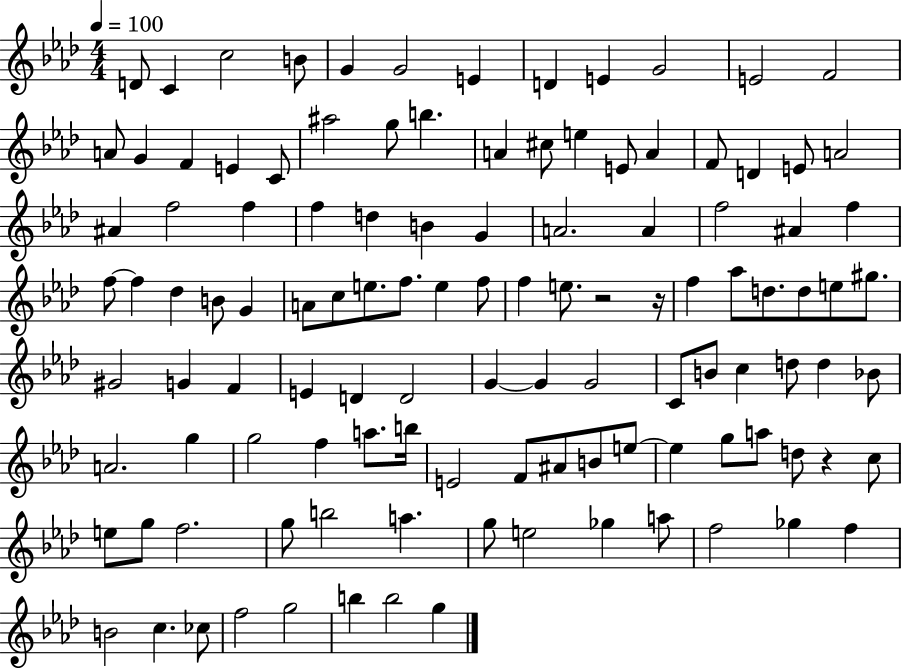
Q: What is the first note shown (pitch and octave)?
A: D4